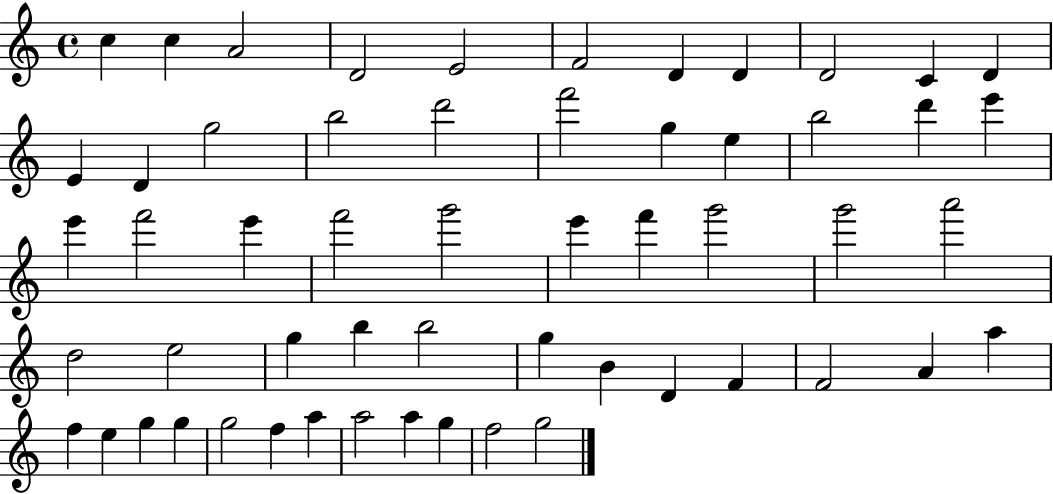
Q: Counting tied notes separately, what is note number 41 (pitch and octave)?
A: F4